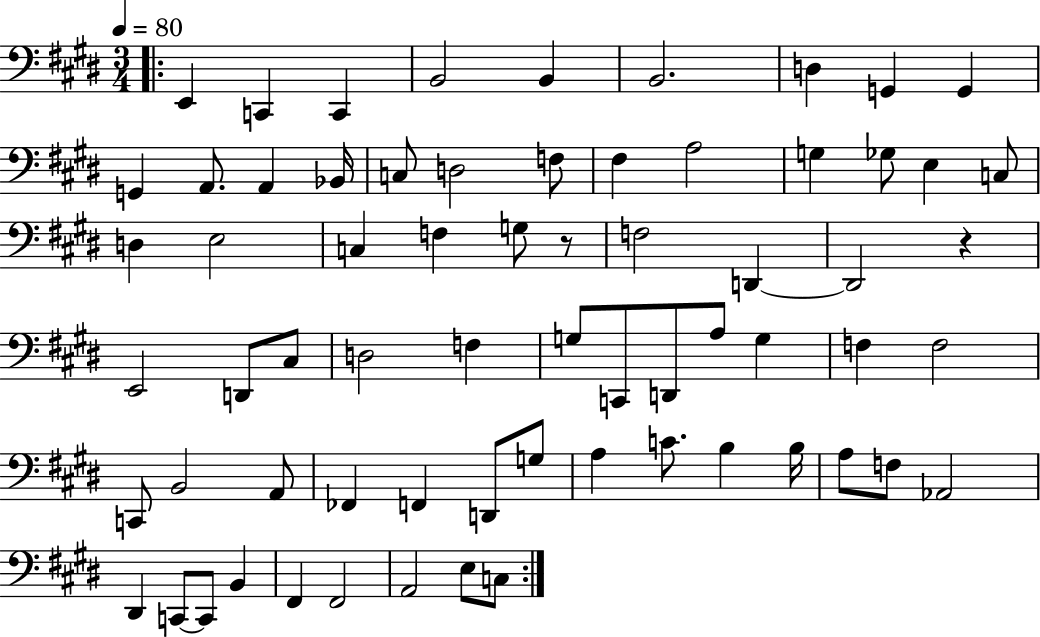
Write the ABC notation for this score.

X:1
T:
M:3/4
L:1/8
Q:1/4=80
K:E clef=bass
|: E,,2 =C,,2 =C,,2 | B,,4 B,,2 | B,,6 | =D,2 =G,,2 =G,,2 |
=G,,2 A,,3/2 A,,2 _B,,/2 | =C, =D,4 =F, | F,2 A,4 | =G,2 _G, E,2 =C, |
=D,2 E,4 | =C,2 =F,2 =G, z | =F,4 =D,,2- | =D,,4 z2 |
E,,4 =D,, C, | =D,4 =F,2 | =G, =C,, =D,, A, =G,2 | =F,2 =F,4 |
=C,, B,,4 A,, | _F,,2 =F,,2 =D,, =G, | A,2 =C3/2 B,2 B,/2 | A, =F, _A,,4 |
D,,2 =C,,- =C,, B,,2 | F,,2 F,,4 | A,,4 E, =C, :|